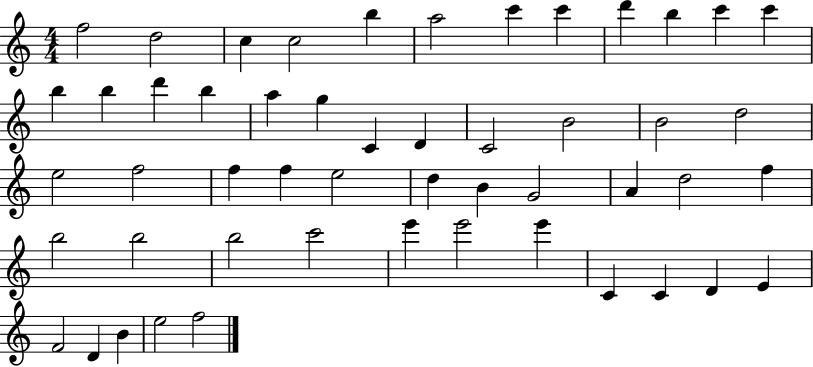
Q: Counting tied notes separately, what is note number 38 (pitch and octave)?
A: B5